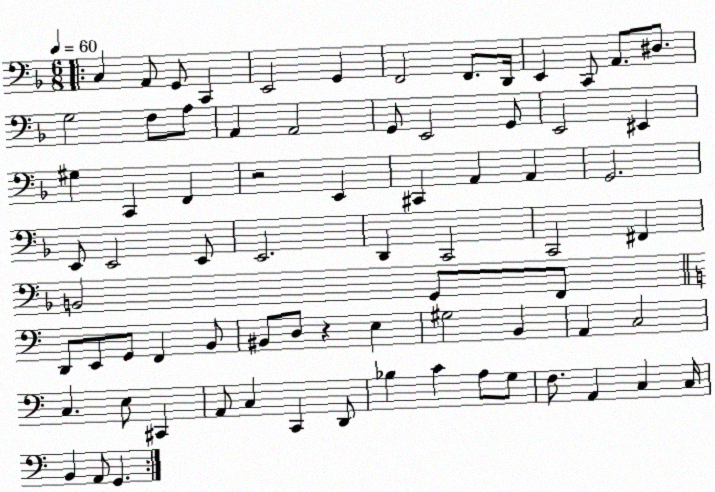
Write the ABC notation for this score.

X:1
T:
M:6/8
L:1/8
Q:1/4=60
K:F clef=bass
|: C,2 A,, G,, C,,2 | E,,4 G,,2 | F,,4 F,,3/2 D,,/2 | E,,2 C,, A,,3/2 ^D,3/2 |
G,4 F, A, | A,,2 A,,4 | G,, E,,4 G,, | E,,4 ^E,,2 |
^G,2 C,,2 F,,2 | z4 E,,2 | ^C,,2 A,,2 A,,2 | G,,6 |
E,, E,,4 E,, | E,,6 | D,,2 C,,4 | C,,4 ^F,,2 |
=B,,4 G,, F,, ||
K:Am clef=bass
D,, E,, G,, F,,2 B,, | ^B,, D, z2 E,2 | ^G,4 B,,2 | A,,2 C,4 |
C,3 E, ^C,,2 | A,, C,2 C,,2 D,, | _B,2 C2 A, G, | F,3/2 A,,2 C,2 C,/2 |
B,,2 A,, G,,3 :|